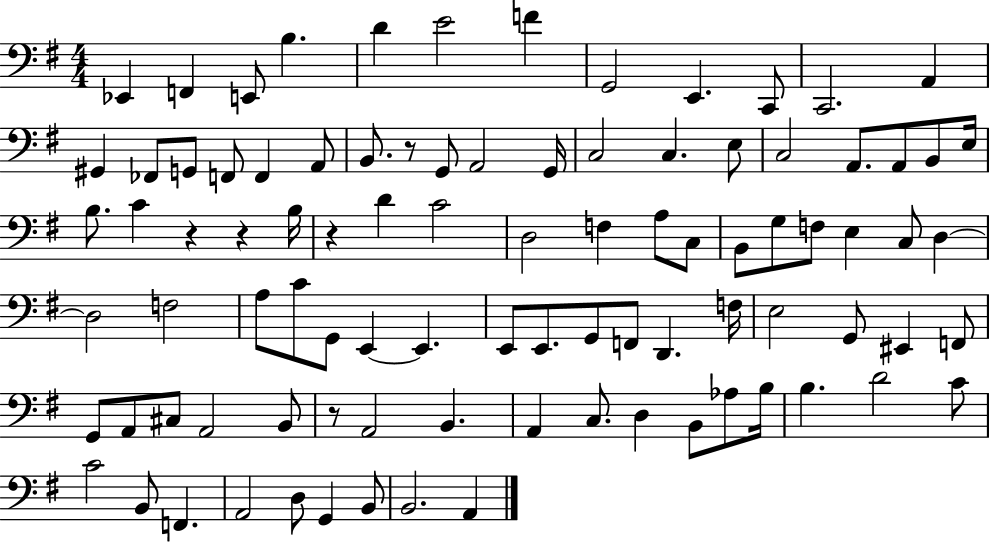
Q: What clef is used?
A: bass